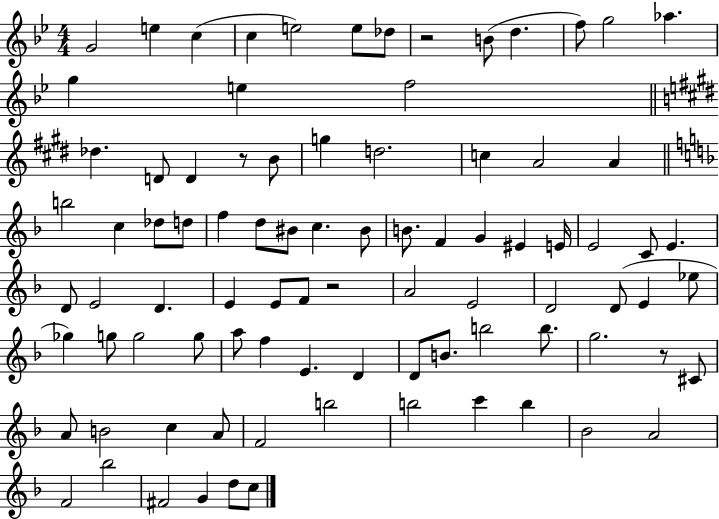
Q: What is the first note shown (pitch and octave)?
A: G4